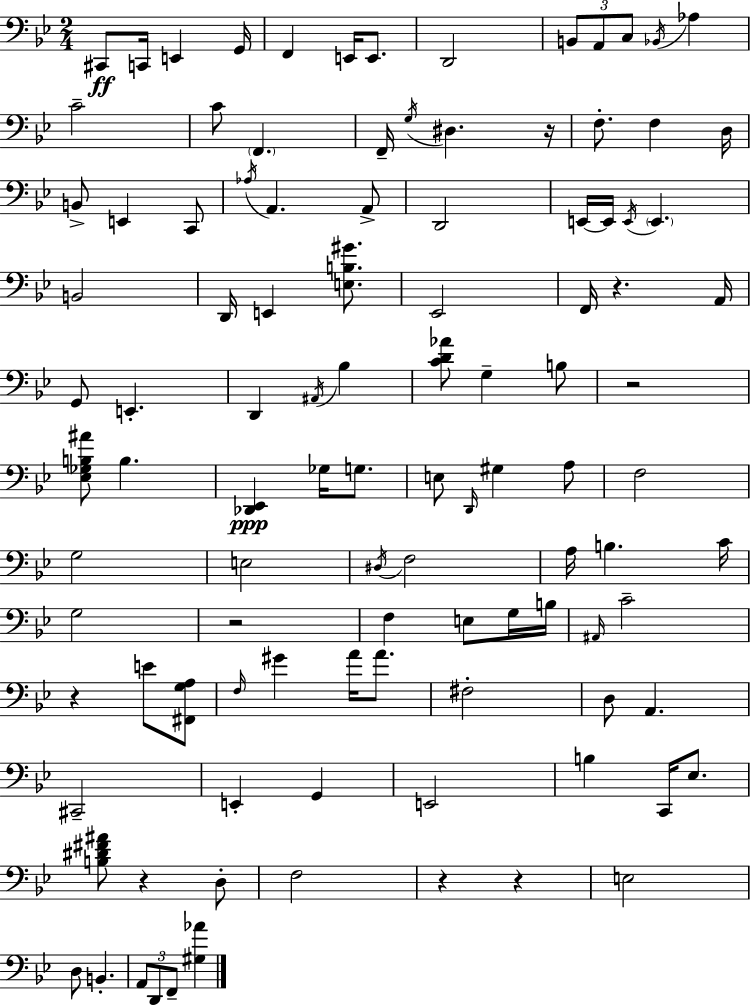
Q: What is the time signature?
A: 2/4